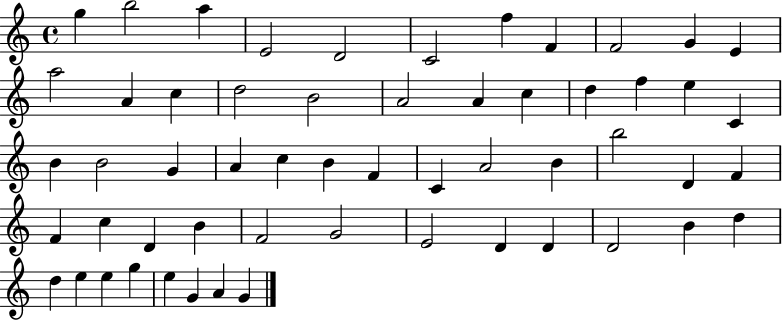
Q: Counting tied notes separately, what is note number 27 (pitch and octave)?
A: A4